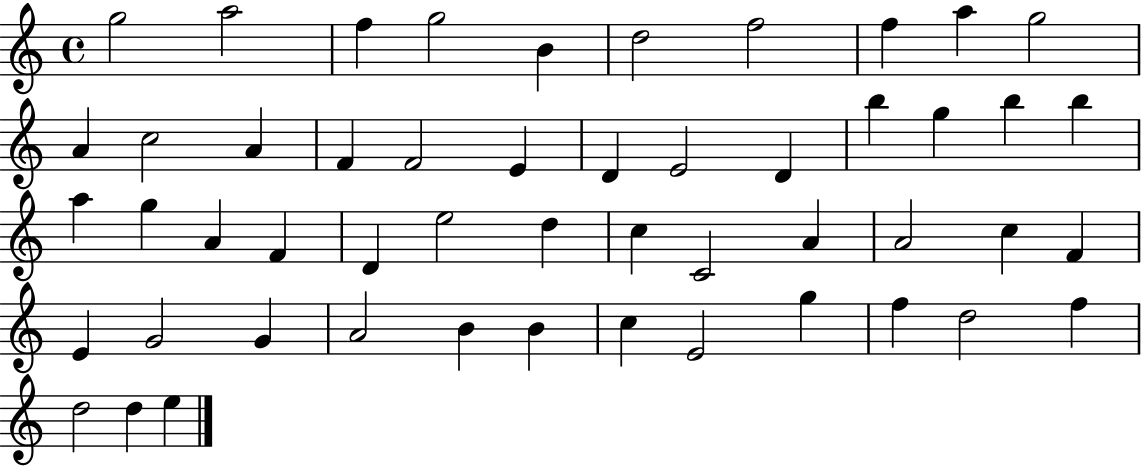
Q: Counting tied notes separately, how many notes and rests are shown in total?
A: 51